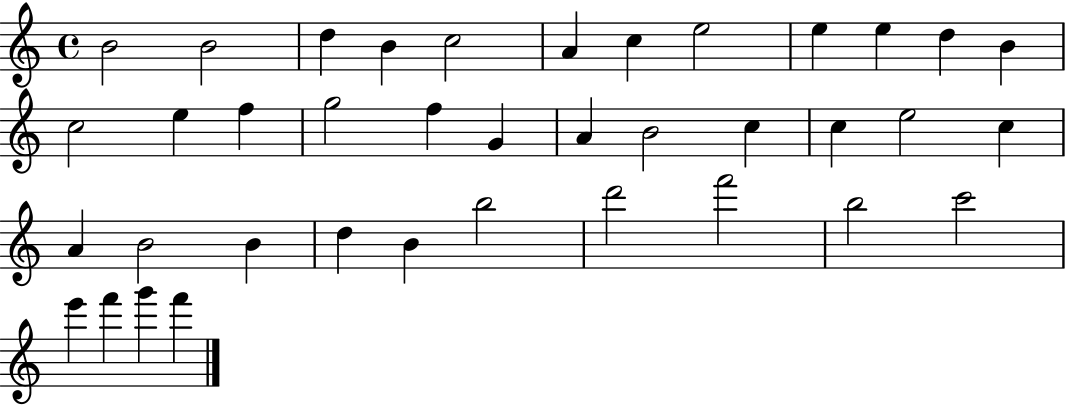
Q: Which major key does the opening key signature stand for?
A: C major